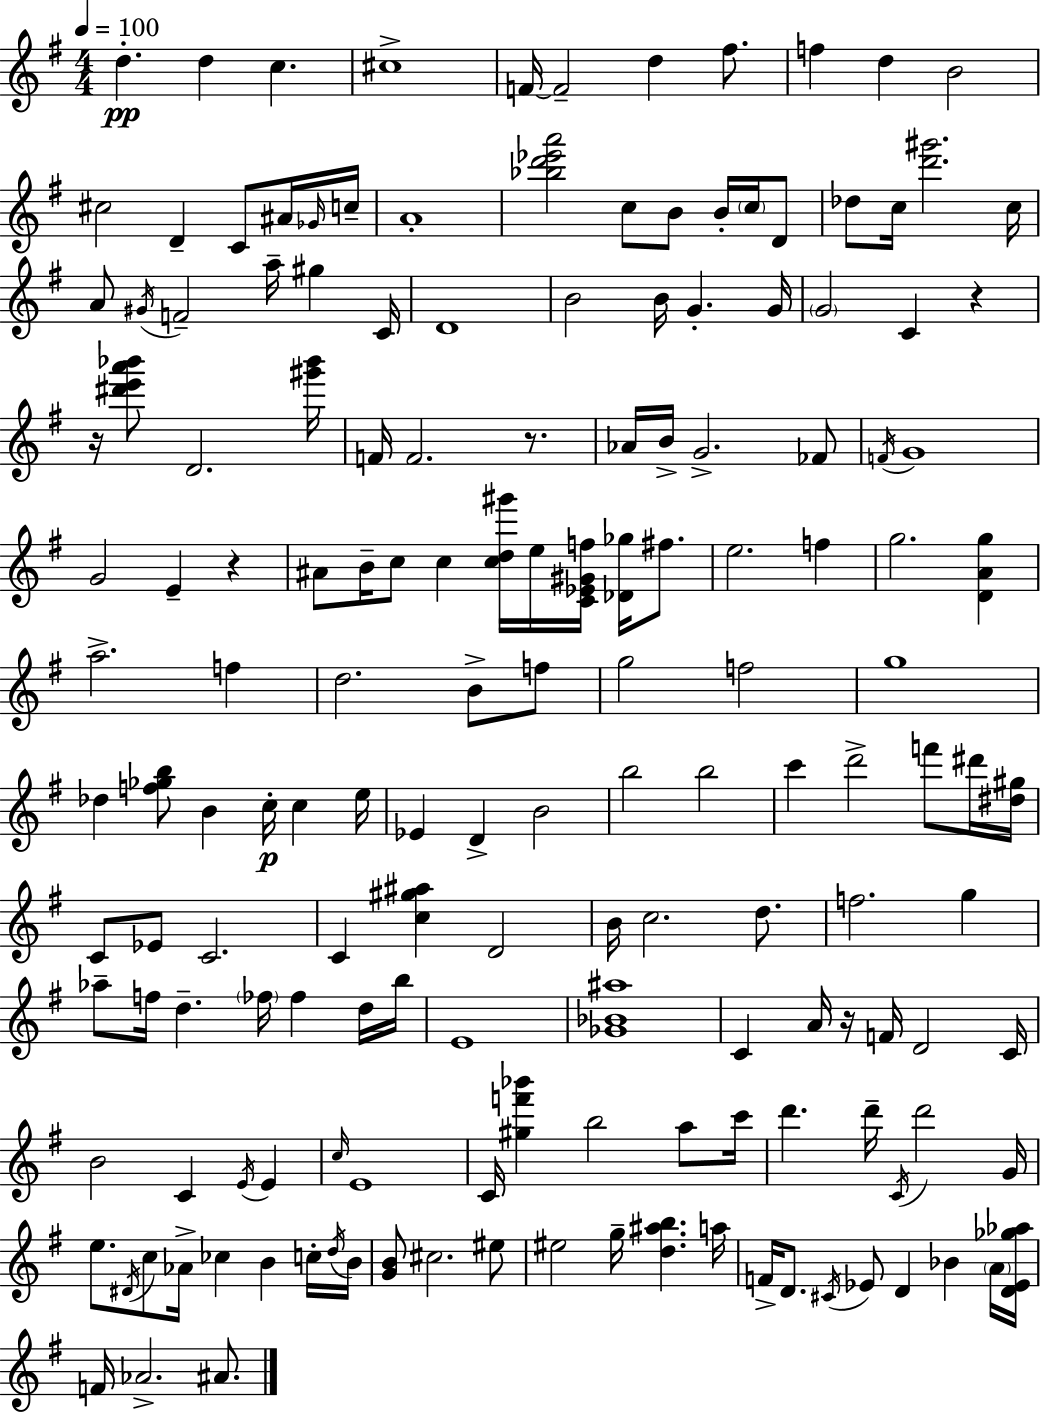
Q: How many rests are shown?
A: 5